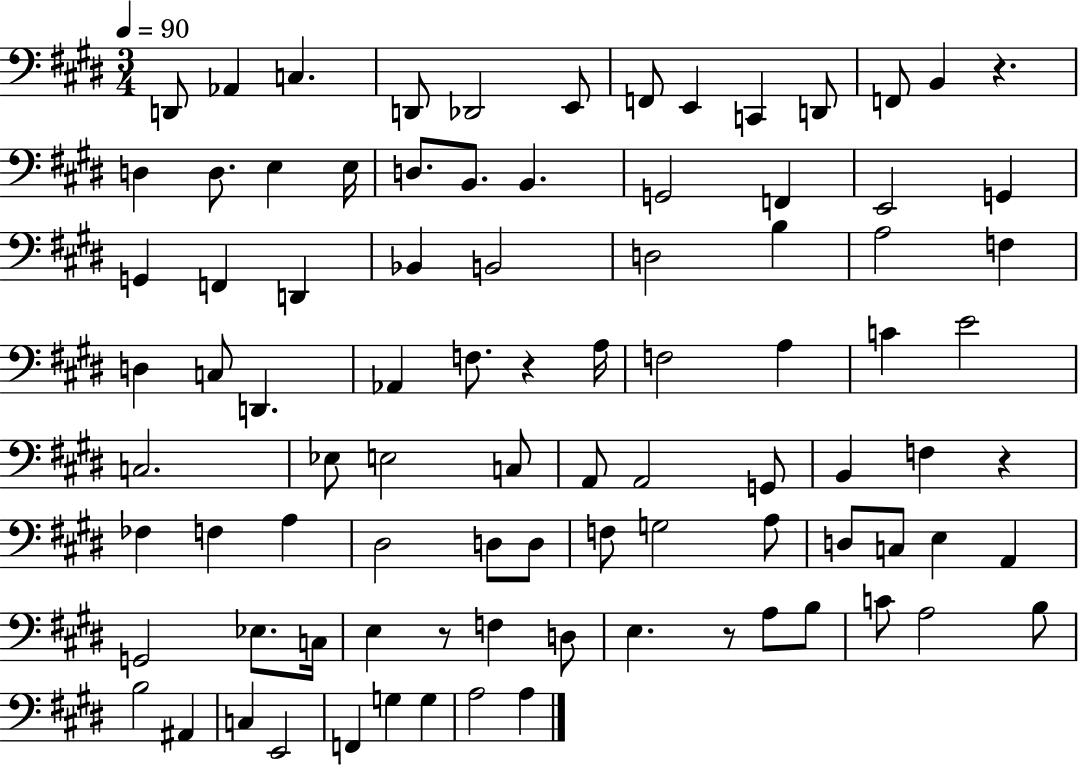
D2/e Ab2/q C3/q. D2/e Db2/h E2/e F2/e E2/q C2/q D2/e F2/e B2/q R/q. D3/q D3/e. E3/q E3/s D3/e. B2/e. B2/q. G2/h F2/q E2/h G2/q G2/q F2/q D2/q Bb2/q B2/h D3/h B3/q A3/h F3/q D3/q C3/e D2/q. Ab2/q F3/e. R/q A3/s F3/h A3/q C4/q E4/h C3/h. Eb3/e E3/h C3/e A2/e A2/h G2/e B2/q F3/q R/q Fb3/q F3/q A3/q D#3/h D3/e D3/e F3/e G3/h A3/e D3/e C3/e E3/q A2/q G2/h Eb3/e. C3/s E3/q R/e F3/q D3/e E3/q. R/e A3/e B3/e C4/e A3/h B3/e B3/h A#2/q C3/q E2/h F2/q G3/q G3/q A3/h A3/q